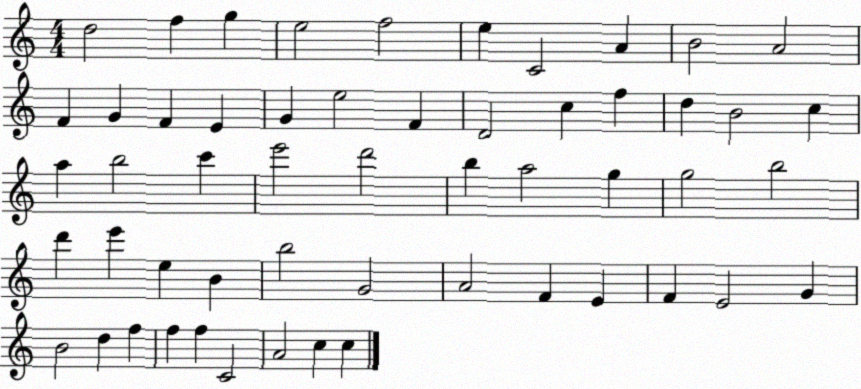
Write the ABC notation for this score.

X:1
T:
M:4/4
L:1/8
K:C
d4 f2 g2 | e4 f4 | e2 C4 A2 | B4 A4 |
F2 G2 F2 E2 | G2 e4 F2 | D4 c2 f2 | d2 B4 c2 |
a2 b4 c'2 | e'4 d'4 | b2 a4 g2 | g4 b4 |
d'2 e'2 e2 B2 | b4 G4 | A4 F2 E2 | F2 E4 G2 |
B4 d2 f2 | f2 f2 C4 | A4 c2 c2 |]